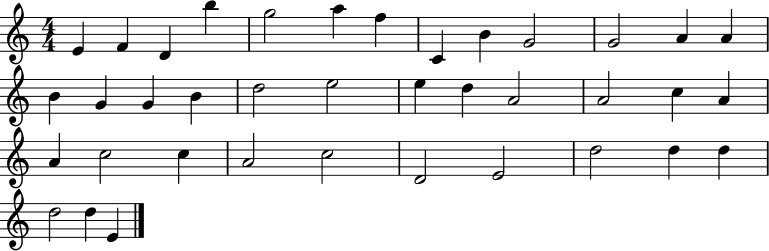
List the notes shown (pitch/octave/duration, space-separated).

E4/q F4/q D4/q B5/q G5/h A5/q F5/q C4/q B4/q G4/h G4/h A4/q A4/q B4/q G4/q G4/q B4/q D5/h E5/h E5/q D5/q A4/h A4/h C5/q A4/q A4/q C5/h C5/q A4/h C5/h D4/h E4/h D5/h D5/q D5/q D5/h D5/q E4/q